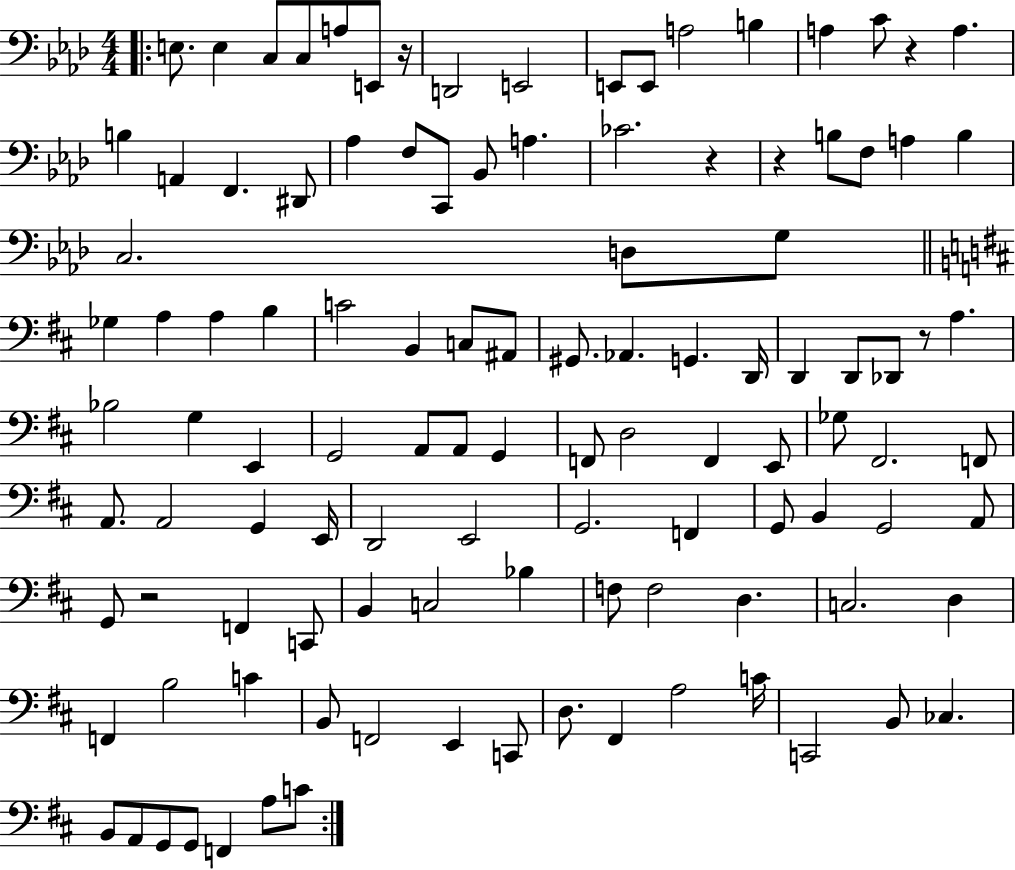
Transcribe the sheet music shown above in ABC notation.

X:1
T:
M:4/4
L:1/8
K:Ab clef=bass
|: =E,3/2 =E,2 C, C, =A, =E,, z/2 | =D,,4 =E,,4 | =E,, =E,, =A,4 =B,2 | =A,2 C z2 =A,3 |
=B,2 =A,,2 F,,3 ^D,, | A,2 F, C,, B,, =A,3 | _C6 z2 | z2 =B, F, =A,2 =B,2 |
C,6 =D, G, ||
K:Bm clef=bass
_G,2 A,2 A,2 B,2 | =C4 B,,2 =C, ^A,, | ^G,,3/2 _A,,3 =G,,3 D,,/2 | D,,2 D,, _D,, z A,3 |
_B,4 G,2 E,,2 | G,,4 A,, A,, G,,2 | =F,, D,4 =F,,2 E,, | _G, F,,6 =F,, |
A,,3/2 A,,4 G,,2 E,,/2 | D,,4 E,,4 | G,,6 =F,,2 | G,, B,,2 G,,4 A,, |
G,, z4 =F,,2 =C,, | B,,2 =C,4 _B,2 | =F, =F,4 D,3 | =C,6 D,2 |
=F,,2 B,4 =C2 | B,, =F,,4 E,,2 =C,, | D,3/2 F,,2 A,4 =C/2 | =C,,4 B,, _C,3 |
B,, A,, G,, G,, =F,,2 A, =C :|